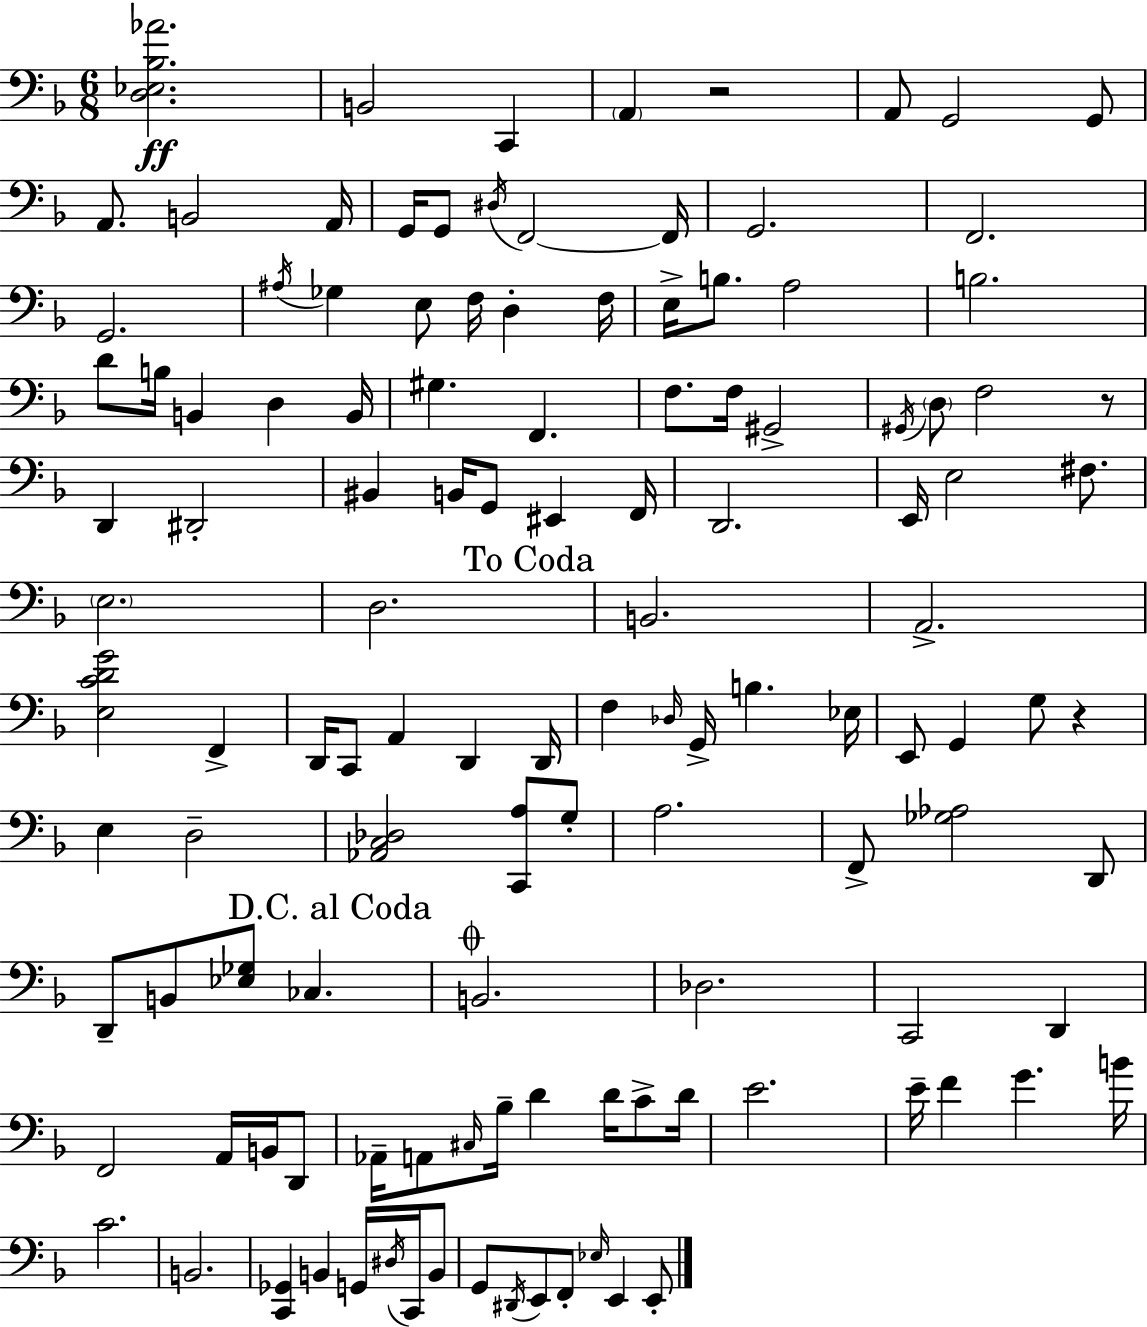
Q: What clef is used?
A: bass